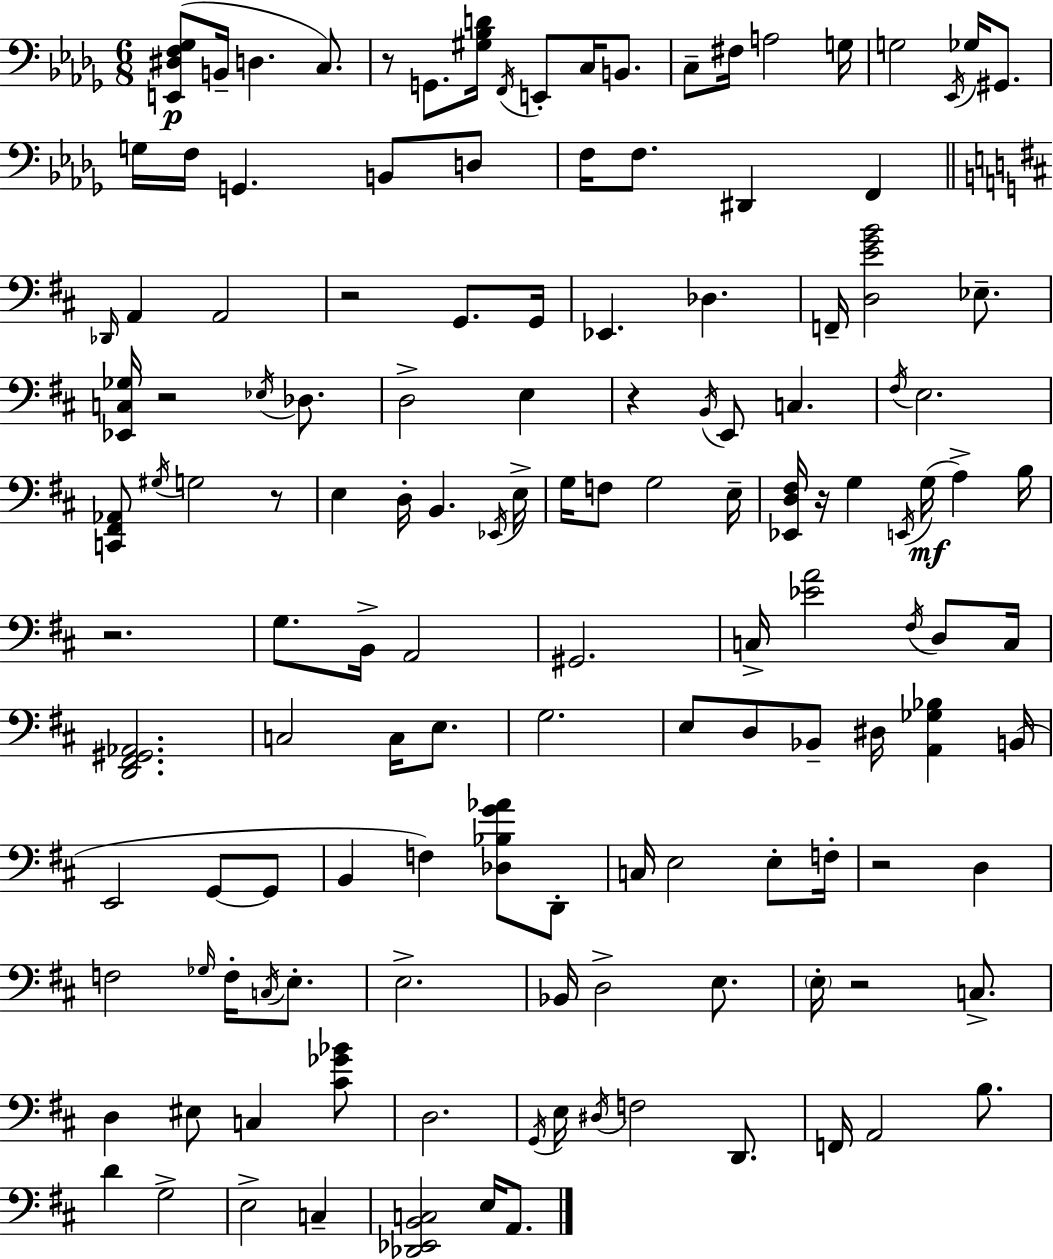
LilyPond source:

{
  \clef bass
  \numericTimeSignature
  \time 6/8
  \key bes \minor
  <e, dis f ges>8(\p b,16-- d4. c8.) | r8 g,8. <gis bes d'>16 \acciaccatura { f,16 } e,8-. c16 b,8. | c8-- fis16 a2 g16 | g2 \acciaccatura { ees,16 } ges16 gis,8. | \break g16 f16 g,4. b,8 d8 | f16 f8. dis,4 f,4 | \bar "||" \break \key d \major \grace { des,16 } a,4 a,2 | r2 g,8. g,16 | ees,4. des4. | f,16-- <d e' g' b'>2 ees8.-- | \break <ees, c ges>16 r2 \acciaccatura { ees16 } des8. | d2-> e4 | r4 \acciaccatura { b,16 } e,8 c4. | \acciaccatura { fis16 } e2. | \break <c, fis, aes,>8 \acciaccatura { gis16 } g2 r8 | e4 d16-. b,4. \acciaccatura { ees,16 } e16-> | g16 f8 g2 e16-- | <ees, d fis>16 r16 g4 \acciaccatura { e,16 }( g16\mf a4->) b16 | \break r2. | g8. b,16-> a,2 | gis,2. | c16-> <ees' a'>2 \acciaccatura { fis16 } d8 c16 | \break <d, fis, gis, aes,>2. | c2 c16 e8. | g2. | e8 d8 bes,8-- dis16 <a, ges bes>4 b,16( | \break e,2 g,8~ g,8 | b,4 f4) <des bes g' aes'>8 d,8-. | c16 e2 e8-. f16-. | r2 d4 | \break f2 \grace { ges16 } f16-. \acciaccatura { c16 } e8.-. | e2.-> | bes,16 d2-> e8. | \parenthesize e16-. r2 c8.-> | \break d4 eis8 c4 <cis' ges' bes'>8 | d2. | \acciaccatura { g,16 } e16 \acciaccatura { dis16 } f2 d,8. | f,16 a,2 b8. | \break d'4 g2-> | e2-> c4-- | <des, ees, b, c>2 e16 a,8. | \bar "|."
}